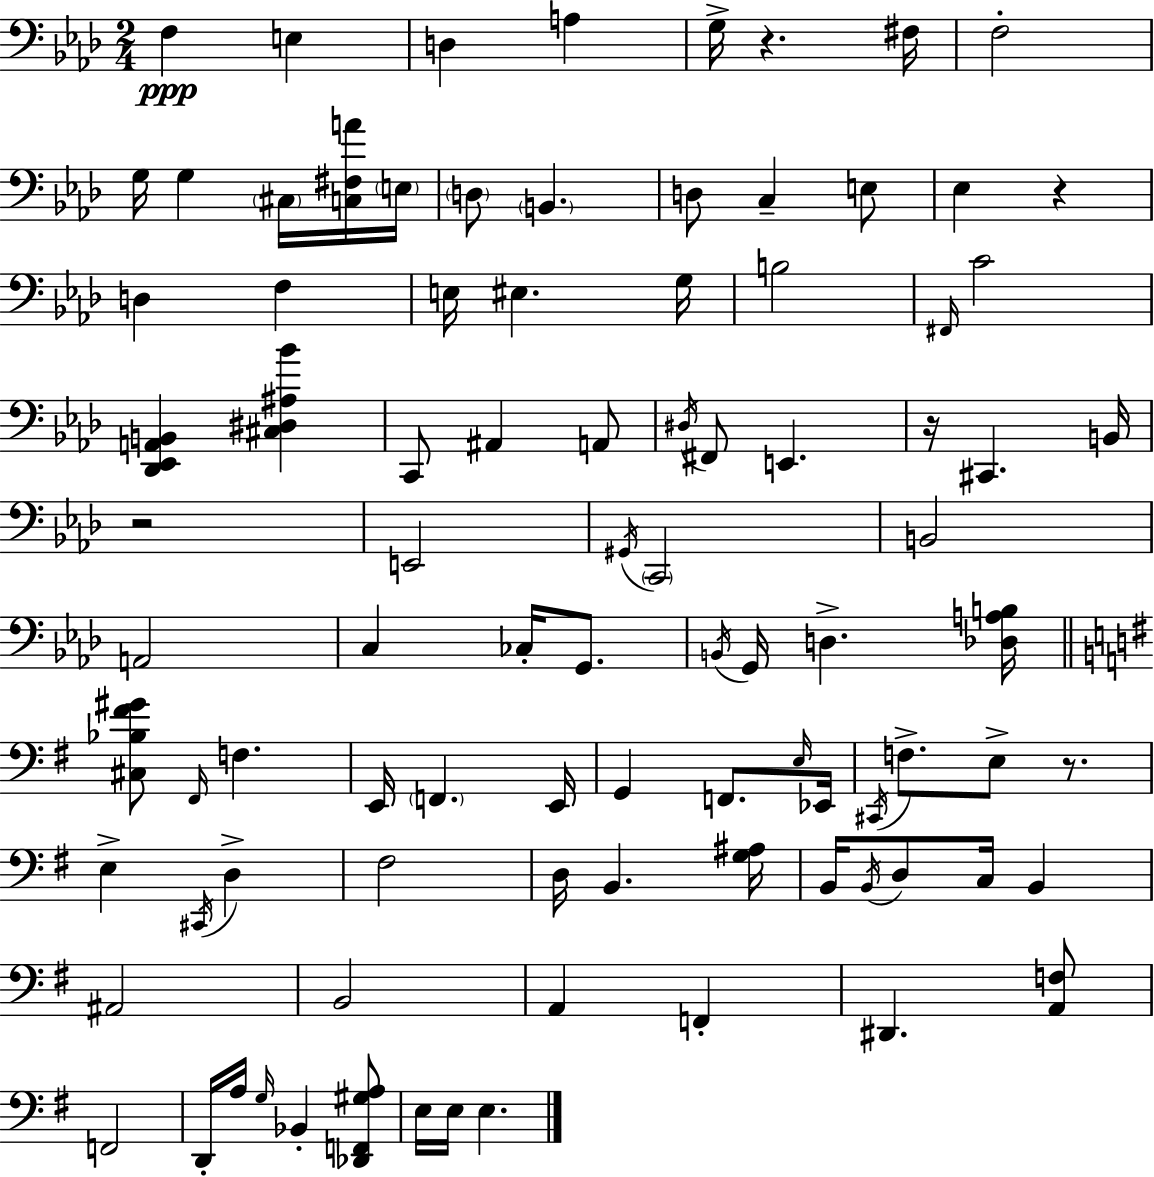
X:1
T:
M:2/4
L:1/8
K:Fm clef=bass
!ppp!F,2 =E,2 | =D,2 =A,2 | !accent!G,/2 z3 ^F,/2 | .F,4 |
G,/2 G,2 ^C,/2 [=C,^F,=A]/2 =E,/2 | =D, =B,,3 | =D, !tenuto!C,2 =E, | E,2 z2 |
=D,2 F,2 | =E,/2 ^E,3 G,/2 | =B,4 | {^F,,/2} C4 |
[D,,E,,=A,,=B,,]2 [^C,^D,^A,_B]2 | C,, ^A,,2 =A,, | {/^D,/2} ^F,, =E,,3 | z/2 ^C,,3 =B,,/2 |
z4 | =E,,4 | {/^G,,/2} C,,4 | =B,,4 |
=A,,4 | C,2 ._C,/2 G,,3/2 | {/=B,,/2} G,,/2 !accent!=D,3 [_D,=A,=B,]/2 ||
K:Em clef=bass
[^C,_B,F^G] {F,,/2} =F,3 | E,,/2 =F,,3 E,,/2 | G,,2 =F,,3/2 {E,/2} _E,,/2 | {/^C,,/2} !accent!=F,3/2 !accent!E, z3/2 |
!accent!E,2 {/^C,,/2} !accent!D,2 | F,4 | D,/2 B,,3 [G,^A,]/2 | B,,/2 {/B,,/2} D, C,/2 B,,2 |
^A,,4 | B,,4 | A,,2 .=F,,2 | ^D,,3 [A,,=F,] |
=F,,4 | .D,,/2 A,/2 {G,/2} ._B,,2 [_D,,=F,,^G,A,] | E,/2 E,/2 E,3 |]